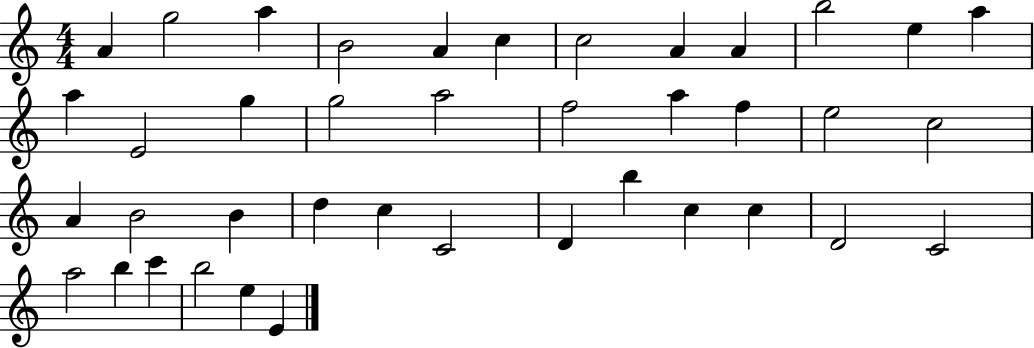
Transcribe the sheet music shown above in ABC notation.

X:1
T:
M:4/4
L:1/8
K:C
A2 g4 a2 | B4 A2 c2 | c4 A2 A2 | b4 e2 a2 |
a2 E4 g2 | g4 a4 | f4 a2 f2 | e4 c4 |
A2 B4 B2 | d2 c2 C4 | D2 b2 c2 c2 | D4 C4 |
a4 b2 c'2 | b4 e2 E2 |]